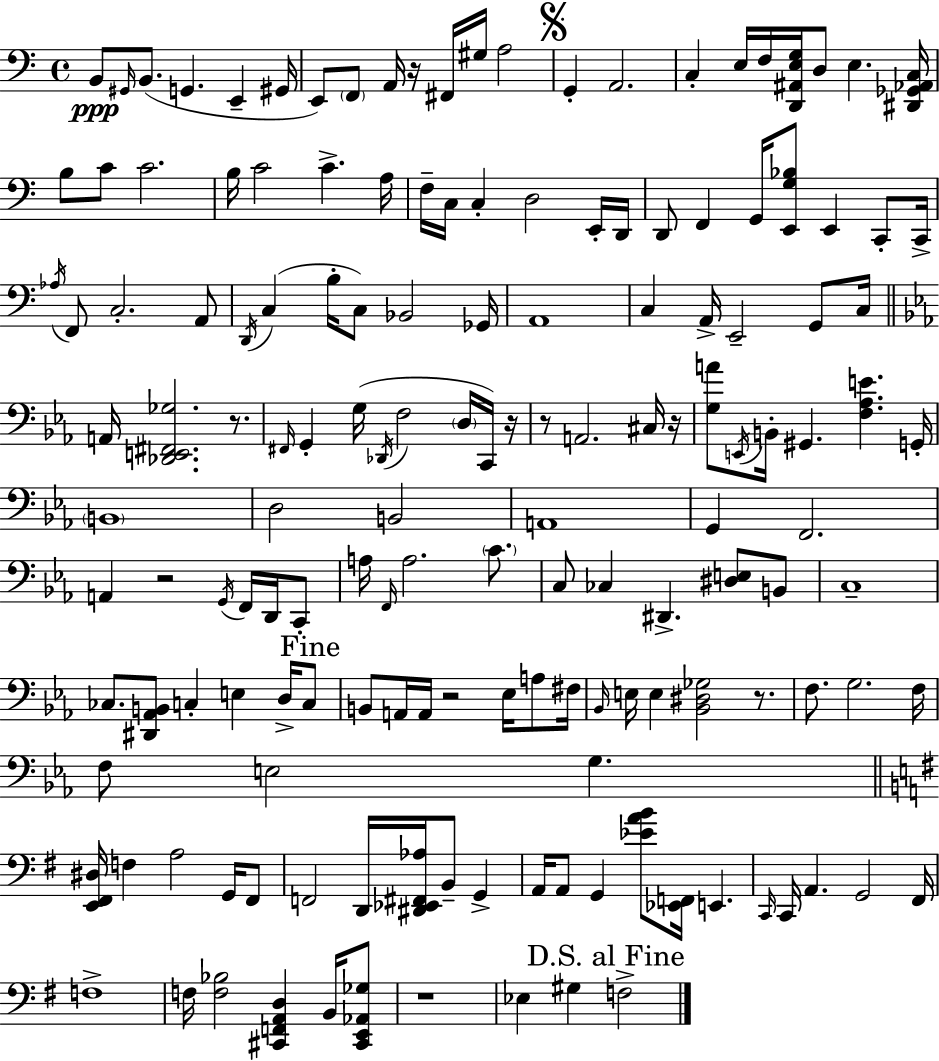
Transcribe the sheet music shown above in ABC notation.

X:1
T:
M:C
L:1/8
K:Am clef=bass
!ppp!B,, {^G,,/2} (B,,3/2 =G,,3 !tenuto!E,,2 ^G,,/2 | E,,) F,, A,,/2 z/2 ^F,,/2 ^G,/2 A,4 !segno!| .G,,2 A,,6 | .C,2 E,/2 F,/2 [D,,^A,,E,G,]/2 D, E,3 [^D,,_G,,_A,,C,]/2 |
B, C C6 | B,/2 C4 !accent!C3 A,/2 | !tenuto!F,/2 C,/2 .C,2 D,4 .E,,/2 D,,/2 | D,, F,,2 G,,/2 [E,,G,_B,] E,,2 .C,, !accent!C,,/2 |
{/_A,/2} F,, .C,6 =A,, | {/D,,/2} (C,2 .B,/2 C,) _B,,4 _G,,/2 | A,,8 | C,2 !accent!A,,/2 !tenuto!E,,4 G,, C,/2 ||
K:Eb clef=bass
=A,,/2 [_D,,=E,,^F,,_G,]6 z3/2 | {^F,,/2} .G,,2 (G,/2 {/_D,,/2} =F,4 =D,/2 C,,/2) z/2 | z =A,,6 ^C,/2 z/2 | [G,=A] {/=E,,/2} .=B,,/2 ^G,,3 [F,_A,=E]3 .=G,,/2 |
=B,,8 | D,4 =B,,4 | =A,,8 | G,,2 F,,6 |
=A,,2 z4 {/G,,/2} F,,/2 D,,/2 .C,, | =A,/2 {F,,/2} =A,6 C3/2 | C, _C,2 !accent!^D,,3 [^D,=E,] =B,, | !tenuto!C,8 |
_C,3/2 [^D,,A,,=B,,] .=C,2 =E,2 !accent!=D,/2 =C, "^Fine"| =B,, =A,,/2 =A,,/2 z4 E,/2 =A, ^F,/2 | {B,,/2} =E,/2 =E,2 [B,,^D,_G,]4 z3/2 | F,3/2 G,6 F,/2 |
F, =E,4 G,3 ||
K:G clef=bass
[E,,F,,^D,]/2 =F,2 A,4 G,,/2 ^F,, | =F,,4 D,,/2 [^D,,_E,,^F,,_A,]/2 !tenuto!B,, !accent!G,,2 | A,,/2 A,, G,,2 [_EAB] [_E,,=F,,]/2 =E,,3 | {C,,/2} C,,/2 A,,3 G,,4 F,,/2 |
!accent!=F,8 | =F,/2 [=F,_B,]4 [^C,,=F,,A,,D,]2 =B,,/2 [^C,,E,,_A,,_G,] | z8 | _E,2 ^G,2 !accent!=F,4 "^D.S. al Fine"|]